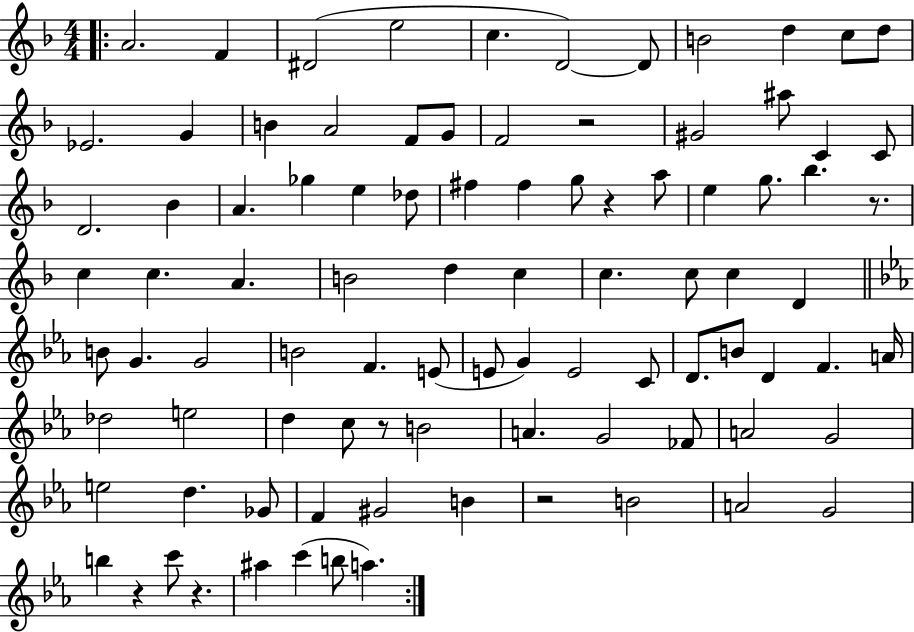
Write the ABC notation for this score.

X:1
T:
M:4/4
L:1/8
K:F
|: A6 F2 | (^D4 e4 | c3 D4-) D | =B4 d2 c d |
_E6 G2 | =B2 A4 F G | F4 z4 | ^G4 ^a C2 C |
D6 B2 | A3 _g2 e2 _d | ^f2 ^f2 g z2 a | e2 g3/2 b3 z3/2 |
c2 c3 A3 | =B4 d2 c2 | c3 c c2 D2 ||
K:Cm
=B G3 G4 | =B4 F3 (=E | =E G2) =E4 C | D3/2 =B D2 F3 =A/2 |
_d4 =e4 | d2 c z =B4 | =A3 G4 _F | =A4 G4 |
=e4 d3 _G | F2 ^G4 =B2 | z4 =B4 | =A4 G4 |
=b2 z2 c' z3 | ^a2 (c'2 =b =a3) :|